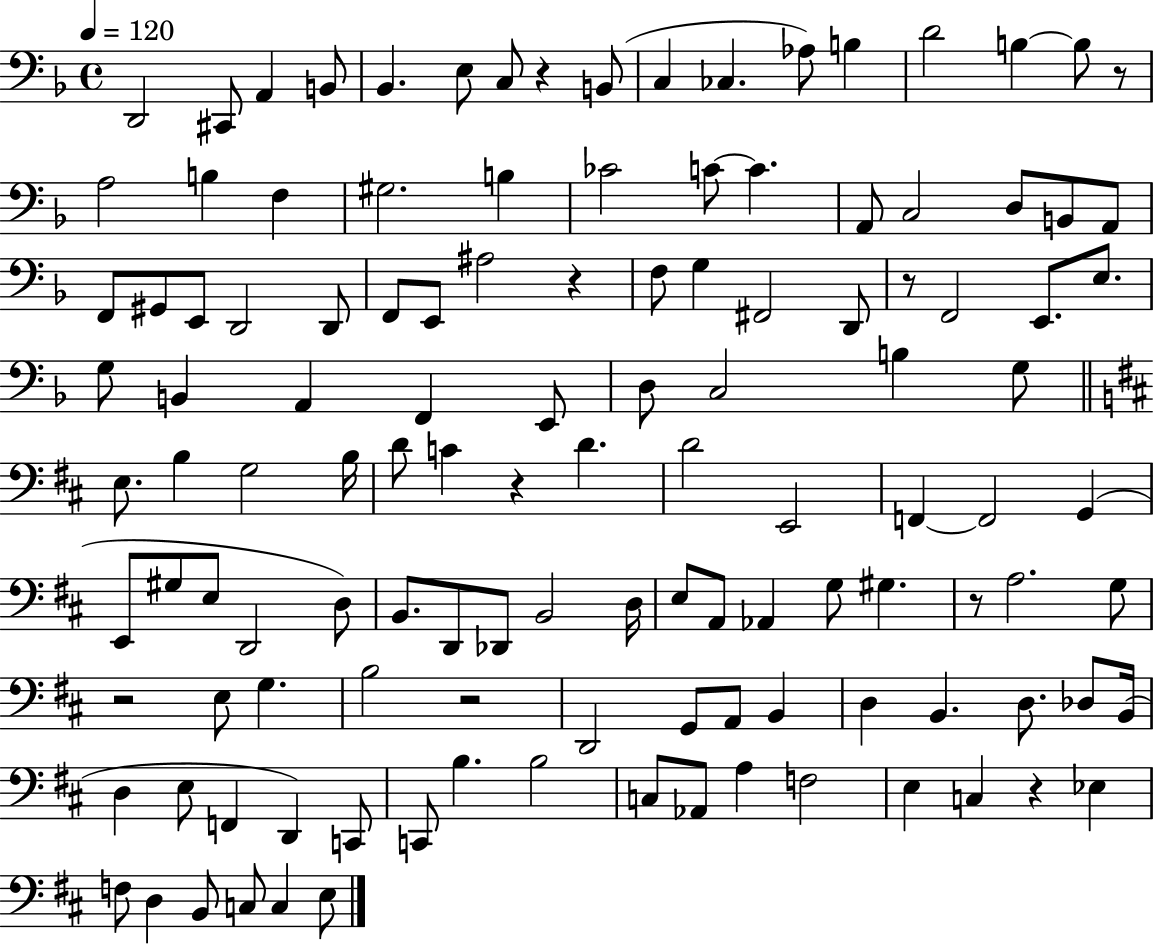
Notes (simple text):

D2/h C#2/e A2/q B2/e Bb2/q. E3/e C3/e R/q B2/e C3/q Cb3/q. Ab3/e B3/q D4/h B3/q B3/e R/e A3/h B3/q F3/q G#3/h. B3/q Cb4/h C4/e C4/q. A2/e C3/h D3/e B2/e A2/e F2/e G#2/e E2/e D2/h D2/e F2/e E2/e A#3/h R/q F3/e G3/q F#2/h D2/e R/e F2/h E2/e. E3/e. G3/e B2/q A2/q F2/q E2/e D3/e C3/h B3/q G3/e E3/e. B3/q G3/h B3/s D4/e C4/q R/q D4/q. D4/h E2/h F2/q F2/h G2/q E2/e G#3/e E3/e D2/h D3/e B2/e. D2/e Db2/e B2/h D3/s E3/e A2/e Ab2/q G3/e G#3/q. R/e A3/h. G3/e R/h E3/e G3/q. B3/h R/h D2/h G2/e A2/e B2/q D3/q B2/q. D3/e. Db3/e B2/s D3/q E3/e F2/q D2/q C2/e C2/e B3/q. B3/h C3/e Ab2/e A3/q F3/h E3/q C3/q R/q Eb3/q F3/e D3/q B2/e C3/e C3/q E3/e